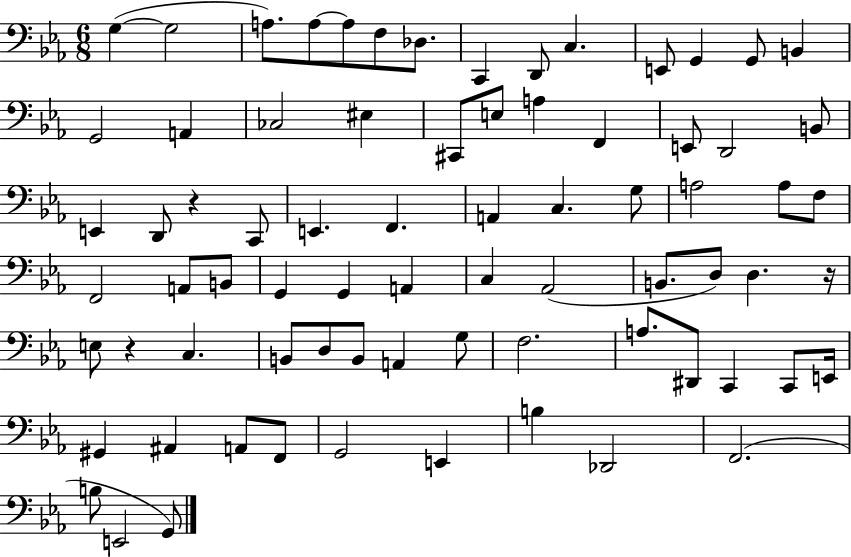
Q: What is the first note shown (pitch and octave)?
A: G3